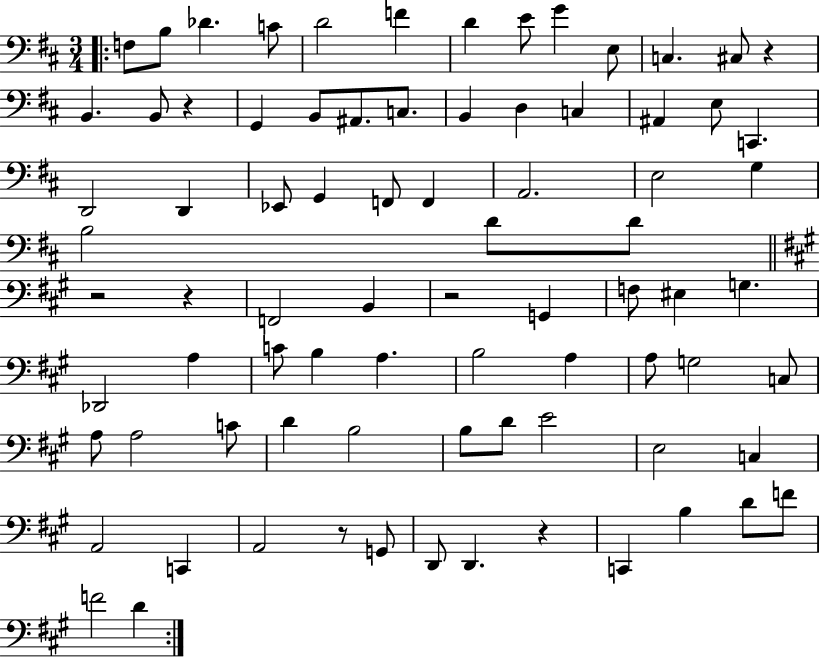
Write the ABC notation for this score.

X:1
T:
M:3/4
L:1/8
K:D clef=bass
|: =F, B, _D3 =C | D4 =F2 | D2 E G2 E, | =C,3 ^C, z2 |
B,,3 B,, z2 | G,,2 B,, ^A,,3/2 =C,3/2 | B,,2 D,2 =C,2 | ^A,,2 E, =C,,3 |
D,,4 D,,2 | _E,, G,,2 =F,, =F,,2 | A,,6 | E,4 G,2 |
B,4 D D ||
K:A clef=bass
z4 z2 | =F,,4 B,,2 | z4 =G,,2 | =F, ^E,2 =G,3 |
_D,,4 A,2 | =C B,2 A,3 | B,4 A,2 | A, =G,4 =C, |
A, A,4 =C | D2 B,4 | B, D E4 | E,4 =C,2 |
A,,4 =C,,2 | A,,4 z =G,, | D,, D,,3 z2 | =C,,2 B,2 D =F |
=F4 D2 :|